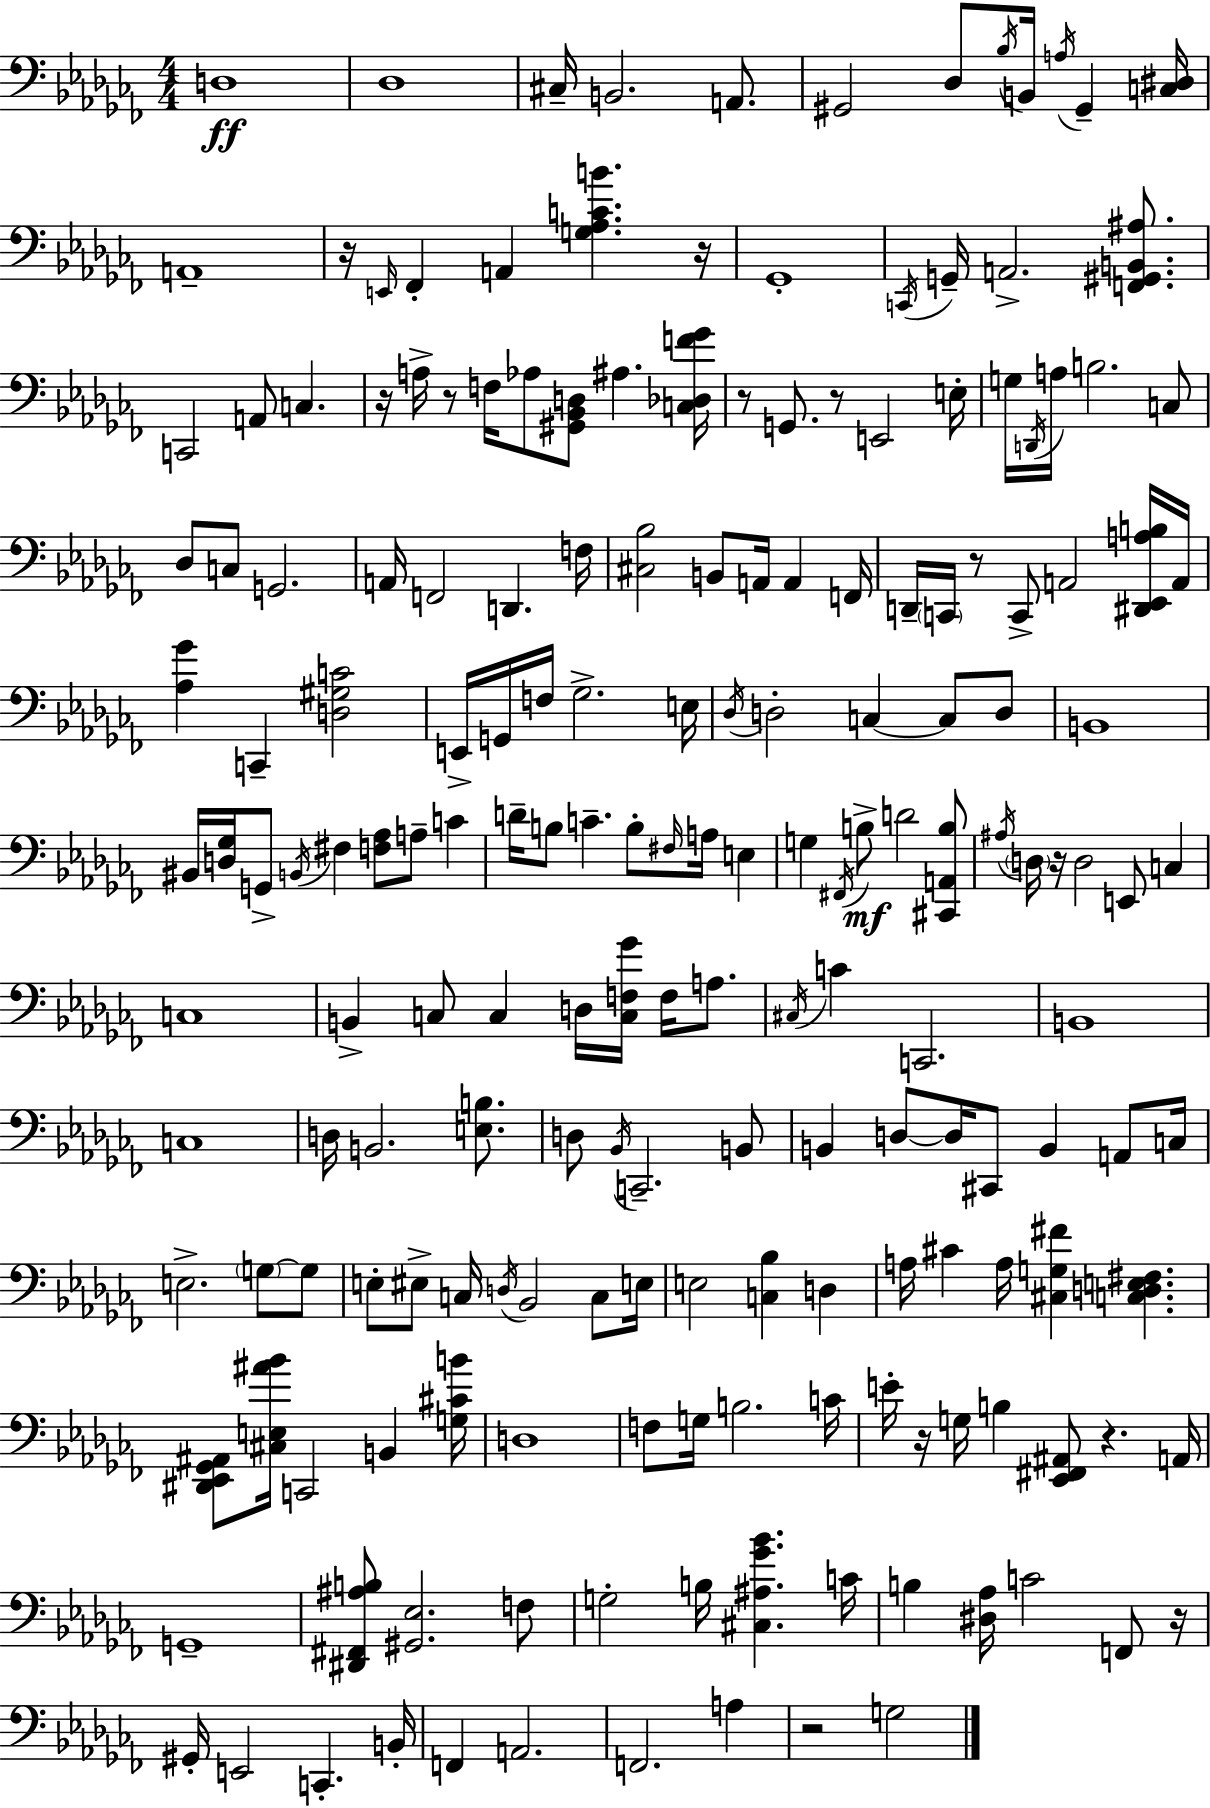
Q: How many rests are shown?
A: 12